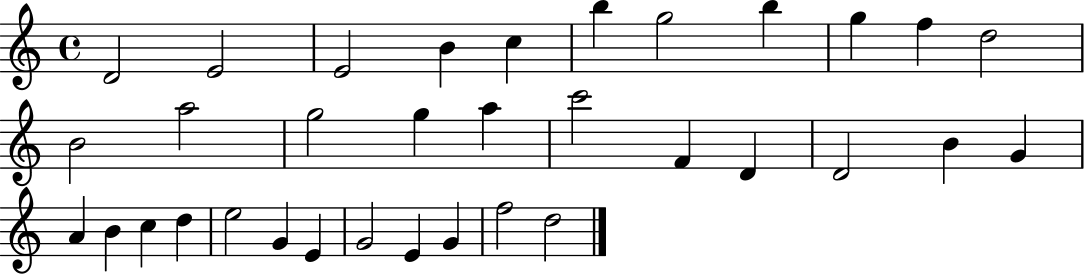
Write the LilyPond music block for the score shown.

{
  \clef treble
  \time 4/4
  \defaultTimeSignature
  \key c \major
  d'2 e'2 | e'2 b'4 c''4 | b''4 g''2 b''4 | g''4 f''4 d''2 | \break b'2 a''2 | g''2 g''4 a''4 | c'''2 f'4 d'4 | d'2 b'4 g'4 | \break a'4 b'4 c''4 d''4 | e''2 g'4 e'4 | g'2 e'4 g'4 | f''2 d''2 | \break \bar "|."
}